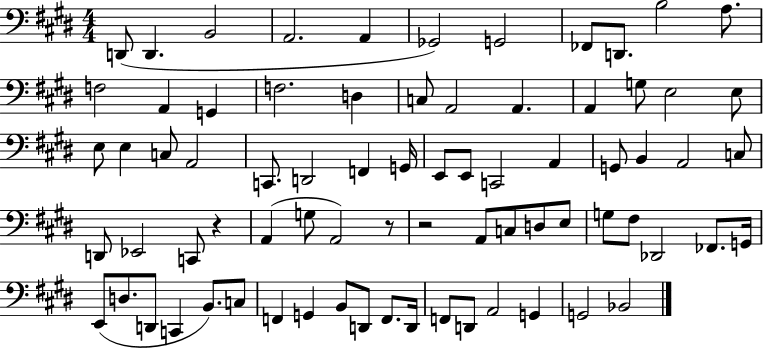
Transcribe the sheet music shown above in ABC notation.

X:1
T:
M:4/4
L:1/8
K:E clef=bass
(=D,, =D,,3 B,,4 | A,,6 A,,2 | _G,,4) =G,,4 | _F,, =D,,3/2 B,4 A,3/2 |
=F,4 A,,2 =G,,2 | =F,6 =D,2 | =C, A,,4 A,,3 | A,,2 =G, E,4 E, |
E, E,2 =C, A,,4 | =C,,3/2 =D,,4 =F,,2 =G,,/2 | E,, E,, =C,,4 A,,2 | =G,, B,,2 A,,4 =C, |
=D,, _E,,4 =C,, z2 | (A,,2 =G, A,,4) z | z4 A,, =C, =D, E, | =G, F, _D,,4 _F,,3/2 =G,,/2 |
(E,, =D,3/2 =D,, =C,,2 B,,3/2) =C, | =F,,2 =G,,2 B,, =D,, =F,,3/2 =D,,/2 | =F,, =D,, A,,4 =G,,2 | =G,,4 _B,,4 |]